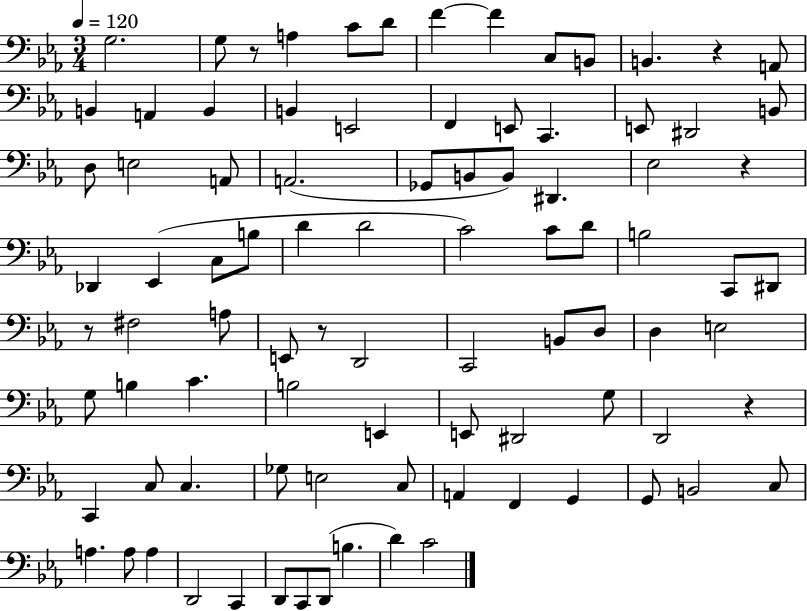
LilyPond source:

{
  \clef bass
  \numericTimeSignature
  \time 3/4
  \key ees \major
  \tempo 4 = 120
  g2. | g8 r8 a4 c'8 d'8 | f'4~ f'4 c8 b,8 | b,4. r4 a,8 | \break b,4 a,4 b,4 | b,4 e,2 | f,4 e,8 c,4. | e,8 dis,2 b,8 | \break d8 e2 a,8 | a,2.( | ges,8 b,8 b,8) dis,4. | ees2 r4 | \break des,4 ees,4( c8 b8 | d'4 d'2 | c'2) c'8 d'8 | b2 c,8 dis,8 | \break r8 fis2 a8 | e,8 r8 d,2 | c,2 b,8 d8 | d4 e2 | \break g8 b4 c'4. | b2 e,4 | e,8 dis,2 g8 | d,2 r4 | \break c,4 c8 c4. | ges8 e2 c8 | a,4 f,4 g,4 | g,8 b,2 c8 | \break a4. a8 a4 | d,2 c,4 | d,8 c,8 d,8( b4. | d'4) c'2 | \break \bar "|."
}